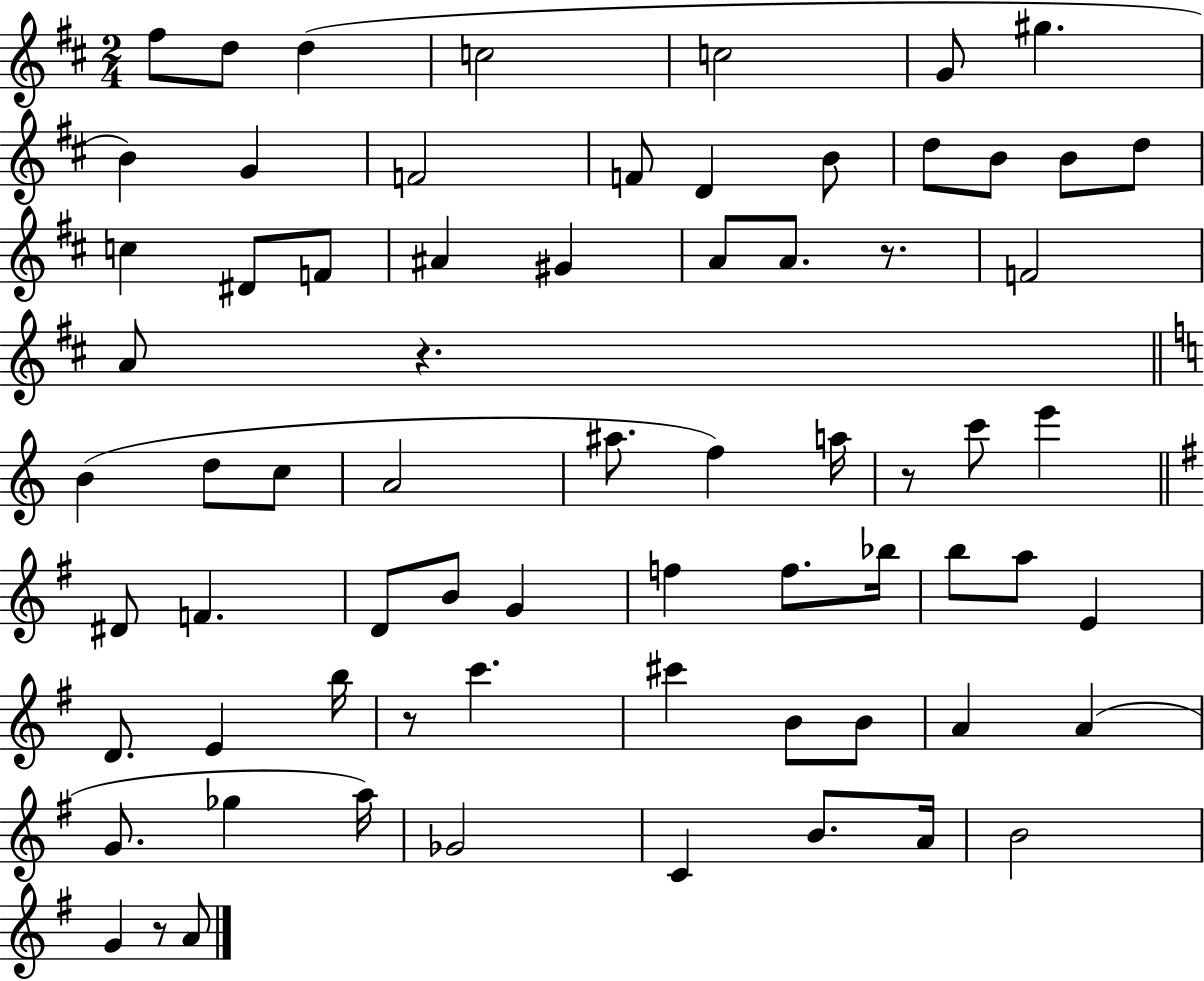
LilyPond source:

{
  \clef treble
  \numericTimeSignature
  \time 2/4
  \key d \major
  fis''8 d''8 d''4( | c''2 | c''2 | g'8 gis''4. | \break b'4) g'4 | f'2 | f'8 d'4 b'8 | d''8 b'8 b'8 d''8 | \break c''4 dis'8 f'8 | ais'4 gis'4 | a'8 a'8. r8. | f'2 | \break a'8 r4. | \bar "||" \break \key a \minor b'4( d''8 c''8 | a'2 | ais''8. f''4) a''16 | r8 c'''8 e'''4 | \break \bar "||" \break \key g \major dis'8 f'4. | d'8 b'8 g'4 | f''4 f''8. bes''16 | b''8 a''8 e'4 | \break d'8. e'4 b''16 | r8 c'''4. | cis'''4 b'8 b'8 | a'4 a'4( | \break g'8. ges''4 a''16) | ges'2 | c'4 b'8. a'16 | b'2 | \break g'4 r8 a'8 | \bar "|."
}